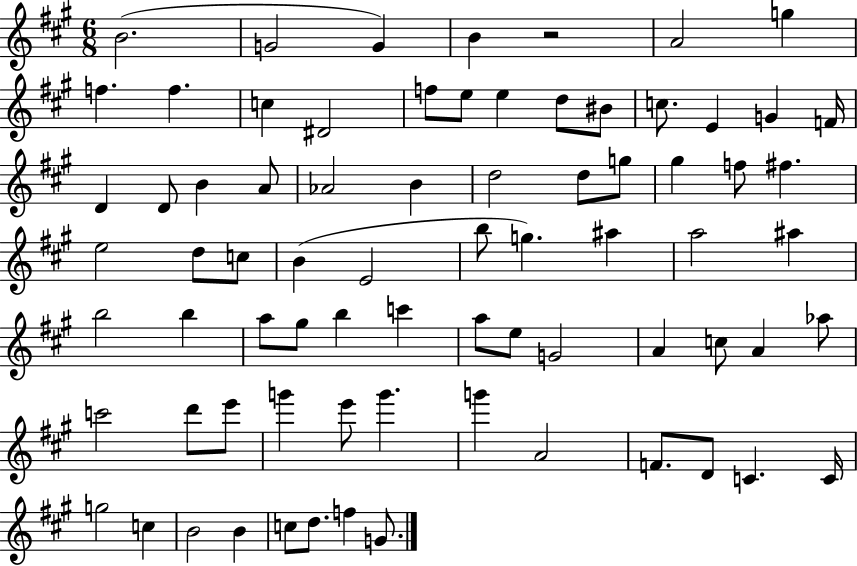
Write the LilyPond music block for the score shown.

{
  \clef treble
  \numericTimeSignature
  \time 6/8
  \key a \major
  b'2.( | g'2 g'4) | b'4 r2 | a'2 g''4 | \break f''4. f''4. | c''4 dis'2 | f''8 e''8 e''4 d''8 bis'8 | c''8. e'4 g'4 f'16 | \break d'4 d'8 b'4 a'8 | aes'2 b'4 | d''2 d''8 g''8 | gis''4 f''8 fis''4. | \break e''2 d''8 c''8 | b'4( e'2 | b''8 g''4.) ais''4 | a''2 ais''4 | \break b''2 b''4 | a''8 gis''8 b''4 c'''4 | a''8 e''8 g'2 | a'4 c''8 a'4 aes''8 | \break c'''2 d'''8 e'''8 | g'''4 e'''8 g'''4. | g'''4 a'2 | f'8. d'8 c'4. c'16 | \break g''2 c''4 | b'2 b'4 | c''8 d''8. f''4 g'8. | \bar "|."
}